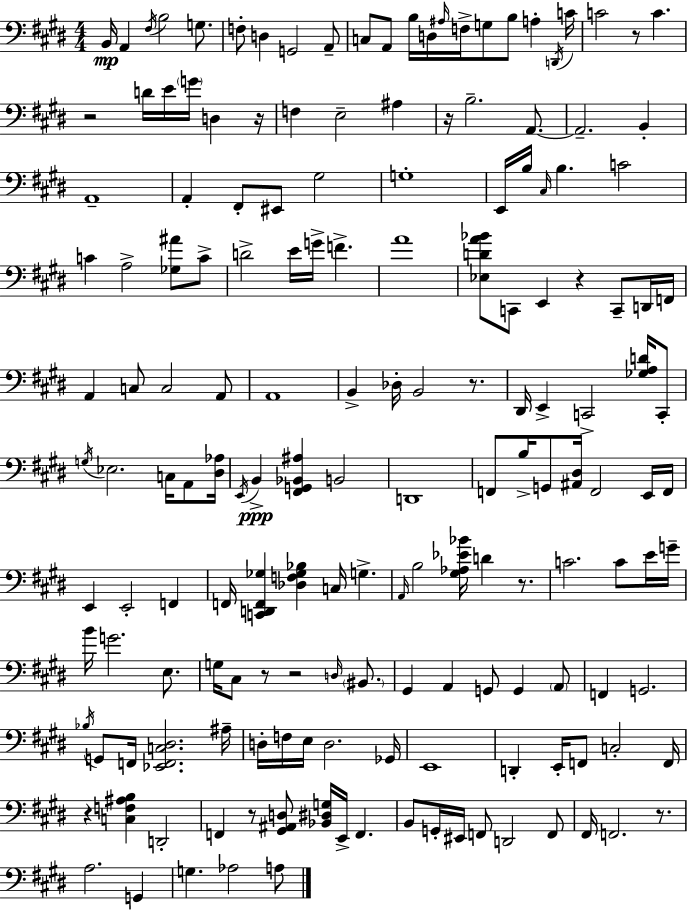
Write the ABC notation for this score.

X:1
T:
M:4/4
L:1/8
K:E clef=bass
!mp!B,,/2 A,,2 {/F,/2} B,4 =G,3/2 | .=F, =D,2 =G,,4 !tenuto!A,, | =C, A,, B,/2 =D,/2 {^A,/2} !accent!=F,/2 =G, B, .=A,2 {/=D,,/2} =C/2 | =C4 z =C3 |
z4 =D/2 E/2 =G/2 =D,2 z/2 | =F,2 !tenuto!E,4 ^A,2 | z/2 !tenuto!B,6 A,,3/2- | !tenuto!A,,6 .B,,2 |
!tenuto!A,,8 | .A,,2 .F,, ^E,, G,4 | .=G,8 | E,,/2 B,/2 {C,/2} B,3 =C4 |
=C2 !accent!A,4 [_G,^A] !accent!=C | !accent!=D4 E/2 !accent!=G/2 !accent!=F3 | A8 | [_E,=DA_B] =C,, =E,,2 z2 !tenuto!=C,, =D,,/2 =F,,/2 |
A,,2 =C, =C,4 A,, | A,,8 | !accent!B,,2 ._D,/2 B,,4 z3/2 | D,,/2 !accent!E,,2 !accent!=C,,4 [_G,A,=D]/2 .=C,, |
{/=G,/2} _E,6 =C,/2 A,, [D,_A,]/2 | {/E,,/2} !ppp!!accent!B,,2 [F,,=G,,_B,,^A,]2 =B,,4 | =D,,8 | =F,, !accent!B,/2 =G,, [^A,,D,]/2 =F,,4 E,,/2 =F,,/2 |
E,,2 .E,,4 =F,,2 | =F,,/2 [=C,,=D,,=F,,_G,]2 [_D,=F,_G,_B,]2 =C,/2 !accent!=G,3 | {A,,/2} B,4 [G,_A,_E_B]/2 =D2 z3/2 | =C6 =C E/2 !tenuto!=G/2 |
B/2 =G6 E,3/2 | =G,/2 C, z z4 {=D,/2} ^B,,3/2 | G,,2 A,,2 =G,, =G,,2 A,, | =F,,2 =G,,6 |
{/_B,/2} =G,, =F,,/2 [_E,,=F,,=C,D,]6 !tenuto!^A,/2 | .=D,/2 =F,/2 E,/2 =D,6 _G,,/2 | E,,8 | .=D,,2 .E,,/2 =F,, .=C,4 =F,,/2 |
z2 [=C,=F,^A,B,]2 .=D,,4 | =F,,2 z [G,,^A,,=D,] [_B,,^D,=G,]/2 !accent!E,,/2 =F,,3 | B,, .=G,,/2 ^E,,/2 =F,, =D,,4 =F,, | F,,/2 =F,,6 z3/2 |
A,6 =G,,2 | =G,3 _A,4 =A, |]